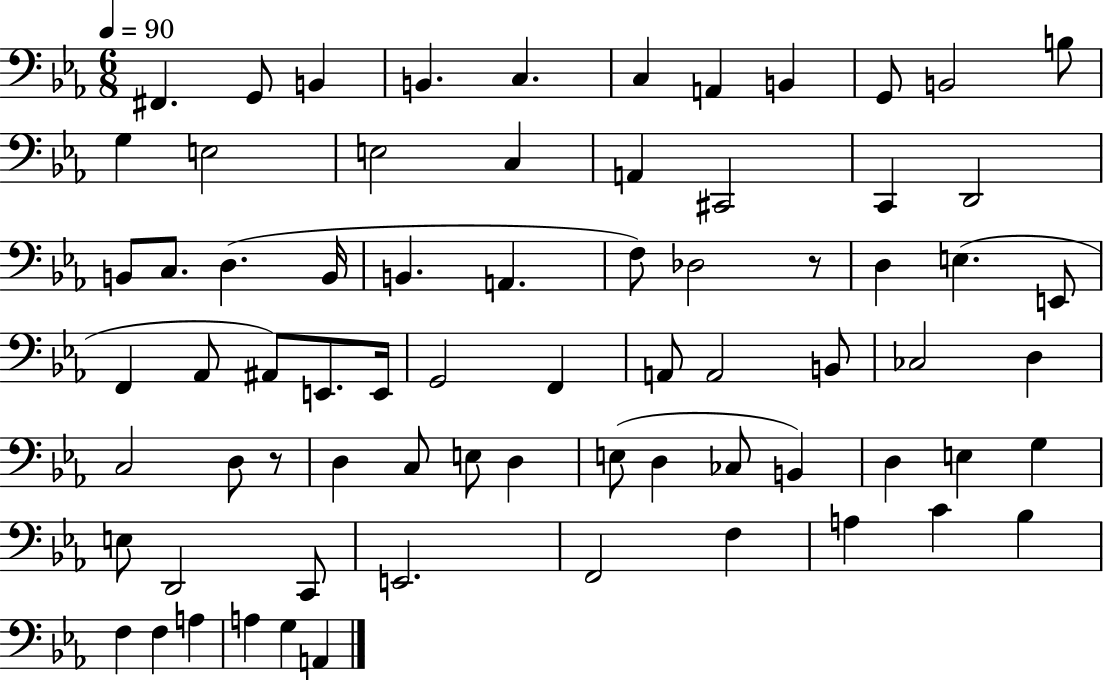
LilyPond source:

{
  \clef bass
  \numericTimeSignature
  \time 6/8
  \key ees \major
  \tempo 4 = 90
  fis,4. g,8 b,4 | b,4. c4. | c4 a,4 b,4 | g,8 b,2 b8 | \break g4 e2 | e2 c4 | a,4 cis,2 | c,4 d,2 | \break b,8 c8. d4.( b,16 | b,4. a,4. | f8) des2 r8 | d4 e4.( e,8 | \break f,4 aes,8 ais,8) e,8. e,16 | g,2 f,4 | a,8 a,2 b,8 | ces2 d4 | \break c2 d8 r8 | d4 c8 e8 d4 | e8( d4 ces8 b,4) | d4 e4 g4 | \break e8 d,2 c,8 | e,2. | f,2 f4 | a4 c'4 bes4 | \break f4 f4 a4 | a4 g4 a,4 | \bar "|."
}